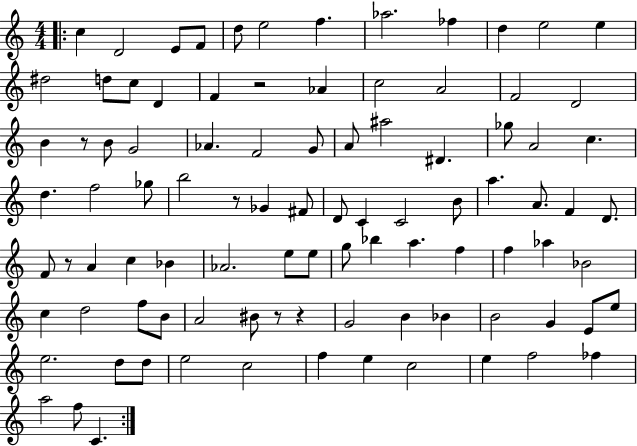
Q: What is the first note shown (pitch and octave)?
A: C5